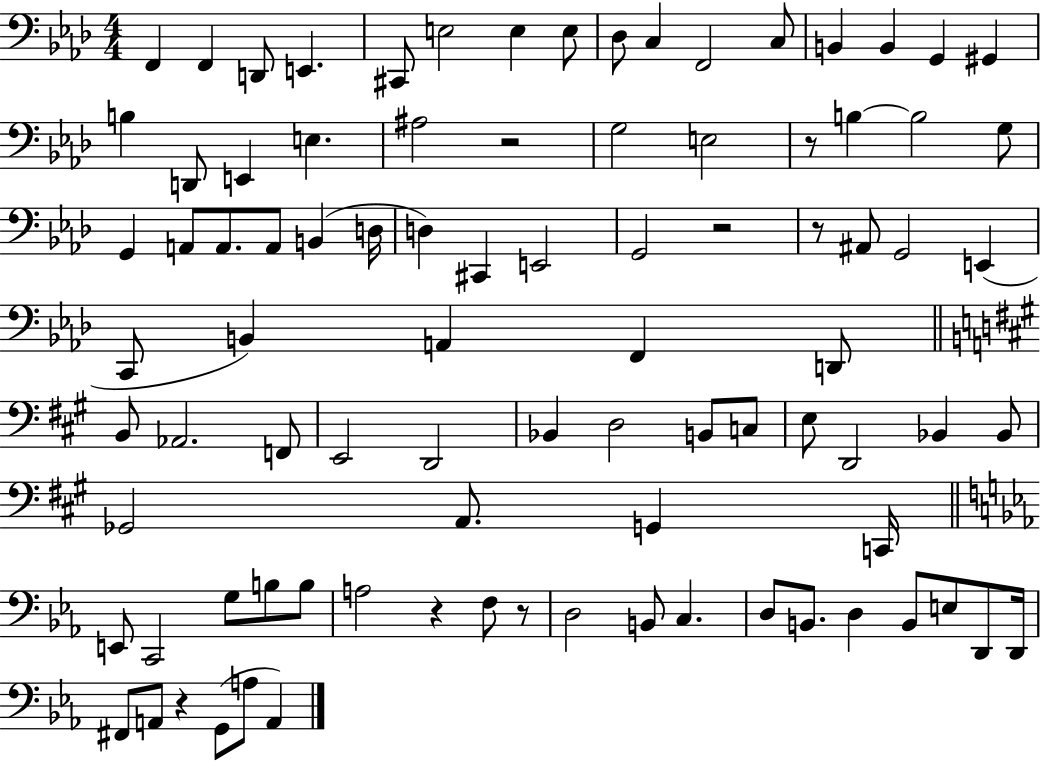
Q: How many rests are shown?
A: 7